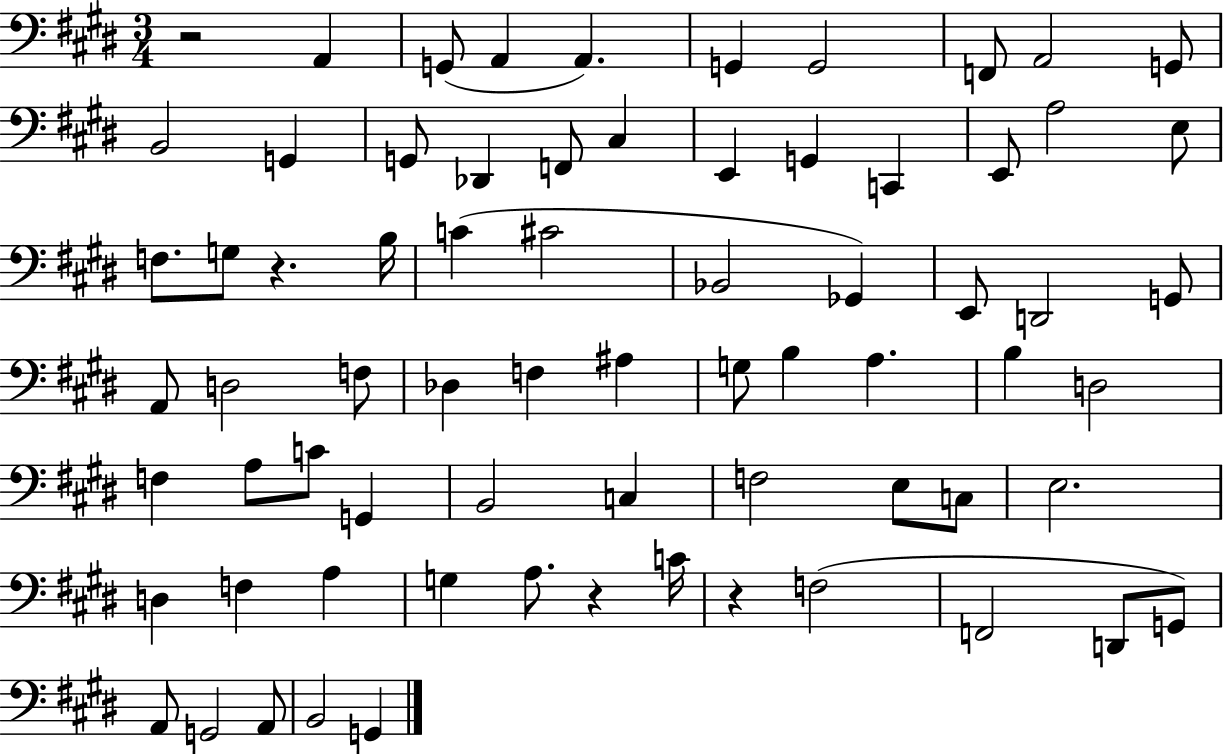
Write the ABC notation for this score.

X:1
T:
M:3/4
L:1/8
K:E clef=bass
z4 A,,2 | (=G,, A,,2 A,,3) | =G,,2 =G,,4 | =F,, A,,4 =G,, |
B,,4 =G,,2 | =G,, _D,,2 =F,, C,2 | E,,2 =G,,2 =C,,2 | E,, A,4 E, |
=F,3/2 =G, z3 B,/2 | (=C2 ^C4 | _B,,4 _G,,2) | E,, =D,,4 =G,, |
A,, =D,4 =F, | _D,2 =F,2 ^A,2 | =G, B,2 A,3 | B,2 =D,4 |
=F,2 A, =C =G,,2 | B,,4 =C,2 | =F,4 E, =C, | E,6 |
=D,2 =F,2 A,2 | =G,2 A,3/2 z2 =C/2 | z2 (=F,4 | =F,,4 =D,, =G,,) |
A,, =G,,4 A,, | B,,4 =G,,2 |]